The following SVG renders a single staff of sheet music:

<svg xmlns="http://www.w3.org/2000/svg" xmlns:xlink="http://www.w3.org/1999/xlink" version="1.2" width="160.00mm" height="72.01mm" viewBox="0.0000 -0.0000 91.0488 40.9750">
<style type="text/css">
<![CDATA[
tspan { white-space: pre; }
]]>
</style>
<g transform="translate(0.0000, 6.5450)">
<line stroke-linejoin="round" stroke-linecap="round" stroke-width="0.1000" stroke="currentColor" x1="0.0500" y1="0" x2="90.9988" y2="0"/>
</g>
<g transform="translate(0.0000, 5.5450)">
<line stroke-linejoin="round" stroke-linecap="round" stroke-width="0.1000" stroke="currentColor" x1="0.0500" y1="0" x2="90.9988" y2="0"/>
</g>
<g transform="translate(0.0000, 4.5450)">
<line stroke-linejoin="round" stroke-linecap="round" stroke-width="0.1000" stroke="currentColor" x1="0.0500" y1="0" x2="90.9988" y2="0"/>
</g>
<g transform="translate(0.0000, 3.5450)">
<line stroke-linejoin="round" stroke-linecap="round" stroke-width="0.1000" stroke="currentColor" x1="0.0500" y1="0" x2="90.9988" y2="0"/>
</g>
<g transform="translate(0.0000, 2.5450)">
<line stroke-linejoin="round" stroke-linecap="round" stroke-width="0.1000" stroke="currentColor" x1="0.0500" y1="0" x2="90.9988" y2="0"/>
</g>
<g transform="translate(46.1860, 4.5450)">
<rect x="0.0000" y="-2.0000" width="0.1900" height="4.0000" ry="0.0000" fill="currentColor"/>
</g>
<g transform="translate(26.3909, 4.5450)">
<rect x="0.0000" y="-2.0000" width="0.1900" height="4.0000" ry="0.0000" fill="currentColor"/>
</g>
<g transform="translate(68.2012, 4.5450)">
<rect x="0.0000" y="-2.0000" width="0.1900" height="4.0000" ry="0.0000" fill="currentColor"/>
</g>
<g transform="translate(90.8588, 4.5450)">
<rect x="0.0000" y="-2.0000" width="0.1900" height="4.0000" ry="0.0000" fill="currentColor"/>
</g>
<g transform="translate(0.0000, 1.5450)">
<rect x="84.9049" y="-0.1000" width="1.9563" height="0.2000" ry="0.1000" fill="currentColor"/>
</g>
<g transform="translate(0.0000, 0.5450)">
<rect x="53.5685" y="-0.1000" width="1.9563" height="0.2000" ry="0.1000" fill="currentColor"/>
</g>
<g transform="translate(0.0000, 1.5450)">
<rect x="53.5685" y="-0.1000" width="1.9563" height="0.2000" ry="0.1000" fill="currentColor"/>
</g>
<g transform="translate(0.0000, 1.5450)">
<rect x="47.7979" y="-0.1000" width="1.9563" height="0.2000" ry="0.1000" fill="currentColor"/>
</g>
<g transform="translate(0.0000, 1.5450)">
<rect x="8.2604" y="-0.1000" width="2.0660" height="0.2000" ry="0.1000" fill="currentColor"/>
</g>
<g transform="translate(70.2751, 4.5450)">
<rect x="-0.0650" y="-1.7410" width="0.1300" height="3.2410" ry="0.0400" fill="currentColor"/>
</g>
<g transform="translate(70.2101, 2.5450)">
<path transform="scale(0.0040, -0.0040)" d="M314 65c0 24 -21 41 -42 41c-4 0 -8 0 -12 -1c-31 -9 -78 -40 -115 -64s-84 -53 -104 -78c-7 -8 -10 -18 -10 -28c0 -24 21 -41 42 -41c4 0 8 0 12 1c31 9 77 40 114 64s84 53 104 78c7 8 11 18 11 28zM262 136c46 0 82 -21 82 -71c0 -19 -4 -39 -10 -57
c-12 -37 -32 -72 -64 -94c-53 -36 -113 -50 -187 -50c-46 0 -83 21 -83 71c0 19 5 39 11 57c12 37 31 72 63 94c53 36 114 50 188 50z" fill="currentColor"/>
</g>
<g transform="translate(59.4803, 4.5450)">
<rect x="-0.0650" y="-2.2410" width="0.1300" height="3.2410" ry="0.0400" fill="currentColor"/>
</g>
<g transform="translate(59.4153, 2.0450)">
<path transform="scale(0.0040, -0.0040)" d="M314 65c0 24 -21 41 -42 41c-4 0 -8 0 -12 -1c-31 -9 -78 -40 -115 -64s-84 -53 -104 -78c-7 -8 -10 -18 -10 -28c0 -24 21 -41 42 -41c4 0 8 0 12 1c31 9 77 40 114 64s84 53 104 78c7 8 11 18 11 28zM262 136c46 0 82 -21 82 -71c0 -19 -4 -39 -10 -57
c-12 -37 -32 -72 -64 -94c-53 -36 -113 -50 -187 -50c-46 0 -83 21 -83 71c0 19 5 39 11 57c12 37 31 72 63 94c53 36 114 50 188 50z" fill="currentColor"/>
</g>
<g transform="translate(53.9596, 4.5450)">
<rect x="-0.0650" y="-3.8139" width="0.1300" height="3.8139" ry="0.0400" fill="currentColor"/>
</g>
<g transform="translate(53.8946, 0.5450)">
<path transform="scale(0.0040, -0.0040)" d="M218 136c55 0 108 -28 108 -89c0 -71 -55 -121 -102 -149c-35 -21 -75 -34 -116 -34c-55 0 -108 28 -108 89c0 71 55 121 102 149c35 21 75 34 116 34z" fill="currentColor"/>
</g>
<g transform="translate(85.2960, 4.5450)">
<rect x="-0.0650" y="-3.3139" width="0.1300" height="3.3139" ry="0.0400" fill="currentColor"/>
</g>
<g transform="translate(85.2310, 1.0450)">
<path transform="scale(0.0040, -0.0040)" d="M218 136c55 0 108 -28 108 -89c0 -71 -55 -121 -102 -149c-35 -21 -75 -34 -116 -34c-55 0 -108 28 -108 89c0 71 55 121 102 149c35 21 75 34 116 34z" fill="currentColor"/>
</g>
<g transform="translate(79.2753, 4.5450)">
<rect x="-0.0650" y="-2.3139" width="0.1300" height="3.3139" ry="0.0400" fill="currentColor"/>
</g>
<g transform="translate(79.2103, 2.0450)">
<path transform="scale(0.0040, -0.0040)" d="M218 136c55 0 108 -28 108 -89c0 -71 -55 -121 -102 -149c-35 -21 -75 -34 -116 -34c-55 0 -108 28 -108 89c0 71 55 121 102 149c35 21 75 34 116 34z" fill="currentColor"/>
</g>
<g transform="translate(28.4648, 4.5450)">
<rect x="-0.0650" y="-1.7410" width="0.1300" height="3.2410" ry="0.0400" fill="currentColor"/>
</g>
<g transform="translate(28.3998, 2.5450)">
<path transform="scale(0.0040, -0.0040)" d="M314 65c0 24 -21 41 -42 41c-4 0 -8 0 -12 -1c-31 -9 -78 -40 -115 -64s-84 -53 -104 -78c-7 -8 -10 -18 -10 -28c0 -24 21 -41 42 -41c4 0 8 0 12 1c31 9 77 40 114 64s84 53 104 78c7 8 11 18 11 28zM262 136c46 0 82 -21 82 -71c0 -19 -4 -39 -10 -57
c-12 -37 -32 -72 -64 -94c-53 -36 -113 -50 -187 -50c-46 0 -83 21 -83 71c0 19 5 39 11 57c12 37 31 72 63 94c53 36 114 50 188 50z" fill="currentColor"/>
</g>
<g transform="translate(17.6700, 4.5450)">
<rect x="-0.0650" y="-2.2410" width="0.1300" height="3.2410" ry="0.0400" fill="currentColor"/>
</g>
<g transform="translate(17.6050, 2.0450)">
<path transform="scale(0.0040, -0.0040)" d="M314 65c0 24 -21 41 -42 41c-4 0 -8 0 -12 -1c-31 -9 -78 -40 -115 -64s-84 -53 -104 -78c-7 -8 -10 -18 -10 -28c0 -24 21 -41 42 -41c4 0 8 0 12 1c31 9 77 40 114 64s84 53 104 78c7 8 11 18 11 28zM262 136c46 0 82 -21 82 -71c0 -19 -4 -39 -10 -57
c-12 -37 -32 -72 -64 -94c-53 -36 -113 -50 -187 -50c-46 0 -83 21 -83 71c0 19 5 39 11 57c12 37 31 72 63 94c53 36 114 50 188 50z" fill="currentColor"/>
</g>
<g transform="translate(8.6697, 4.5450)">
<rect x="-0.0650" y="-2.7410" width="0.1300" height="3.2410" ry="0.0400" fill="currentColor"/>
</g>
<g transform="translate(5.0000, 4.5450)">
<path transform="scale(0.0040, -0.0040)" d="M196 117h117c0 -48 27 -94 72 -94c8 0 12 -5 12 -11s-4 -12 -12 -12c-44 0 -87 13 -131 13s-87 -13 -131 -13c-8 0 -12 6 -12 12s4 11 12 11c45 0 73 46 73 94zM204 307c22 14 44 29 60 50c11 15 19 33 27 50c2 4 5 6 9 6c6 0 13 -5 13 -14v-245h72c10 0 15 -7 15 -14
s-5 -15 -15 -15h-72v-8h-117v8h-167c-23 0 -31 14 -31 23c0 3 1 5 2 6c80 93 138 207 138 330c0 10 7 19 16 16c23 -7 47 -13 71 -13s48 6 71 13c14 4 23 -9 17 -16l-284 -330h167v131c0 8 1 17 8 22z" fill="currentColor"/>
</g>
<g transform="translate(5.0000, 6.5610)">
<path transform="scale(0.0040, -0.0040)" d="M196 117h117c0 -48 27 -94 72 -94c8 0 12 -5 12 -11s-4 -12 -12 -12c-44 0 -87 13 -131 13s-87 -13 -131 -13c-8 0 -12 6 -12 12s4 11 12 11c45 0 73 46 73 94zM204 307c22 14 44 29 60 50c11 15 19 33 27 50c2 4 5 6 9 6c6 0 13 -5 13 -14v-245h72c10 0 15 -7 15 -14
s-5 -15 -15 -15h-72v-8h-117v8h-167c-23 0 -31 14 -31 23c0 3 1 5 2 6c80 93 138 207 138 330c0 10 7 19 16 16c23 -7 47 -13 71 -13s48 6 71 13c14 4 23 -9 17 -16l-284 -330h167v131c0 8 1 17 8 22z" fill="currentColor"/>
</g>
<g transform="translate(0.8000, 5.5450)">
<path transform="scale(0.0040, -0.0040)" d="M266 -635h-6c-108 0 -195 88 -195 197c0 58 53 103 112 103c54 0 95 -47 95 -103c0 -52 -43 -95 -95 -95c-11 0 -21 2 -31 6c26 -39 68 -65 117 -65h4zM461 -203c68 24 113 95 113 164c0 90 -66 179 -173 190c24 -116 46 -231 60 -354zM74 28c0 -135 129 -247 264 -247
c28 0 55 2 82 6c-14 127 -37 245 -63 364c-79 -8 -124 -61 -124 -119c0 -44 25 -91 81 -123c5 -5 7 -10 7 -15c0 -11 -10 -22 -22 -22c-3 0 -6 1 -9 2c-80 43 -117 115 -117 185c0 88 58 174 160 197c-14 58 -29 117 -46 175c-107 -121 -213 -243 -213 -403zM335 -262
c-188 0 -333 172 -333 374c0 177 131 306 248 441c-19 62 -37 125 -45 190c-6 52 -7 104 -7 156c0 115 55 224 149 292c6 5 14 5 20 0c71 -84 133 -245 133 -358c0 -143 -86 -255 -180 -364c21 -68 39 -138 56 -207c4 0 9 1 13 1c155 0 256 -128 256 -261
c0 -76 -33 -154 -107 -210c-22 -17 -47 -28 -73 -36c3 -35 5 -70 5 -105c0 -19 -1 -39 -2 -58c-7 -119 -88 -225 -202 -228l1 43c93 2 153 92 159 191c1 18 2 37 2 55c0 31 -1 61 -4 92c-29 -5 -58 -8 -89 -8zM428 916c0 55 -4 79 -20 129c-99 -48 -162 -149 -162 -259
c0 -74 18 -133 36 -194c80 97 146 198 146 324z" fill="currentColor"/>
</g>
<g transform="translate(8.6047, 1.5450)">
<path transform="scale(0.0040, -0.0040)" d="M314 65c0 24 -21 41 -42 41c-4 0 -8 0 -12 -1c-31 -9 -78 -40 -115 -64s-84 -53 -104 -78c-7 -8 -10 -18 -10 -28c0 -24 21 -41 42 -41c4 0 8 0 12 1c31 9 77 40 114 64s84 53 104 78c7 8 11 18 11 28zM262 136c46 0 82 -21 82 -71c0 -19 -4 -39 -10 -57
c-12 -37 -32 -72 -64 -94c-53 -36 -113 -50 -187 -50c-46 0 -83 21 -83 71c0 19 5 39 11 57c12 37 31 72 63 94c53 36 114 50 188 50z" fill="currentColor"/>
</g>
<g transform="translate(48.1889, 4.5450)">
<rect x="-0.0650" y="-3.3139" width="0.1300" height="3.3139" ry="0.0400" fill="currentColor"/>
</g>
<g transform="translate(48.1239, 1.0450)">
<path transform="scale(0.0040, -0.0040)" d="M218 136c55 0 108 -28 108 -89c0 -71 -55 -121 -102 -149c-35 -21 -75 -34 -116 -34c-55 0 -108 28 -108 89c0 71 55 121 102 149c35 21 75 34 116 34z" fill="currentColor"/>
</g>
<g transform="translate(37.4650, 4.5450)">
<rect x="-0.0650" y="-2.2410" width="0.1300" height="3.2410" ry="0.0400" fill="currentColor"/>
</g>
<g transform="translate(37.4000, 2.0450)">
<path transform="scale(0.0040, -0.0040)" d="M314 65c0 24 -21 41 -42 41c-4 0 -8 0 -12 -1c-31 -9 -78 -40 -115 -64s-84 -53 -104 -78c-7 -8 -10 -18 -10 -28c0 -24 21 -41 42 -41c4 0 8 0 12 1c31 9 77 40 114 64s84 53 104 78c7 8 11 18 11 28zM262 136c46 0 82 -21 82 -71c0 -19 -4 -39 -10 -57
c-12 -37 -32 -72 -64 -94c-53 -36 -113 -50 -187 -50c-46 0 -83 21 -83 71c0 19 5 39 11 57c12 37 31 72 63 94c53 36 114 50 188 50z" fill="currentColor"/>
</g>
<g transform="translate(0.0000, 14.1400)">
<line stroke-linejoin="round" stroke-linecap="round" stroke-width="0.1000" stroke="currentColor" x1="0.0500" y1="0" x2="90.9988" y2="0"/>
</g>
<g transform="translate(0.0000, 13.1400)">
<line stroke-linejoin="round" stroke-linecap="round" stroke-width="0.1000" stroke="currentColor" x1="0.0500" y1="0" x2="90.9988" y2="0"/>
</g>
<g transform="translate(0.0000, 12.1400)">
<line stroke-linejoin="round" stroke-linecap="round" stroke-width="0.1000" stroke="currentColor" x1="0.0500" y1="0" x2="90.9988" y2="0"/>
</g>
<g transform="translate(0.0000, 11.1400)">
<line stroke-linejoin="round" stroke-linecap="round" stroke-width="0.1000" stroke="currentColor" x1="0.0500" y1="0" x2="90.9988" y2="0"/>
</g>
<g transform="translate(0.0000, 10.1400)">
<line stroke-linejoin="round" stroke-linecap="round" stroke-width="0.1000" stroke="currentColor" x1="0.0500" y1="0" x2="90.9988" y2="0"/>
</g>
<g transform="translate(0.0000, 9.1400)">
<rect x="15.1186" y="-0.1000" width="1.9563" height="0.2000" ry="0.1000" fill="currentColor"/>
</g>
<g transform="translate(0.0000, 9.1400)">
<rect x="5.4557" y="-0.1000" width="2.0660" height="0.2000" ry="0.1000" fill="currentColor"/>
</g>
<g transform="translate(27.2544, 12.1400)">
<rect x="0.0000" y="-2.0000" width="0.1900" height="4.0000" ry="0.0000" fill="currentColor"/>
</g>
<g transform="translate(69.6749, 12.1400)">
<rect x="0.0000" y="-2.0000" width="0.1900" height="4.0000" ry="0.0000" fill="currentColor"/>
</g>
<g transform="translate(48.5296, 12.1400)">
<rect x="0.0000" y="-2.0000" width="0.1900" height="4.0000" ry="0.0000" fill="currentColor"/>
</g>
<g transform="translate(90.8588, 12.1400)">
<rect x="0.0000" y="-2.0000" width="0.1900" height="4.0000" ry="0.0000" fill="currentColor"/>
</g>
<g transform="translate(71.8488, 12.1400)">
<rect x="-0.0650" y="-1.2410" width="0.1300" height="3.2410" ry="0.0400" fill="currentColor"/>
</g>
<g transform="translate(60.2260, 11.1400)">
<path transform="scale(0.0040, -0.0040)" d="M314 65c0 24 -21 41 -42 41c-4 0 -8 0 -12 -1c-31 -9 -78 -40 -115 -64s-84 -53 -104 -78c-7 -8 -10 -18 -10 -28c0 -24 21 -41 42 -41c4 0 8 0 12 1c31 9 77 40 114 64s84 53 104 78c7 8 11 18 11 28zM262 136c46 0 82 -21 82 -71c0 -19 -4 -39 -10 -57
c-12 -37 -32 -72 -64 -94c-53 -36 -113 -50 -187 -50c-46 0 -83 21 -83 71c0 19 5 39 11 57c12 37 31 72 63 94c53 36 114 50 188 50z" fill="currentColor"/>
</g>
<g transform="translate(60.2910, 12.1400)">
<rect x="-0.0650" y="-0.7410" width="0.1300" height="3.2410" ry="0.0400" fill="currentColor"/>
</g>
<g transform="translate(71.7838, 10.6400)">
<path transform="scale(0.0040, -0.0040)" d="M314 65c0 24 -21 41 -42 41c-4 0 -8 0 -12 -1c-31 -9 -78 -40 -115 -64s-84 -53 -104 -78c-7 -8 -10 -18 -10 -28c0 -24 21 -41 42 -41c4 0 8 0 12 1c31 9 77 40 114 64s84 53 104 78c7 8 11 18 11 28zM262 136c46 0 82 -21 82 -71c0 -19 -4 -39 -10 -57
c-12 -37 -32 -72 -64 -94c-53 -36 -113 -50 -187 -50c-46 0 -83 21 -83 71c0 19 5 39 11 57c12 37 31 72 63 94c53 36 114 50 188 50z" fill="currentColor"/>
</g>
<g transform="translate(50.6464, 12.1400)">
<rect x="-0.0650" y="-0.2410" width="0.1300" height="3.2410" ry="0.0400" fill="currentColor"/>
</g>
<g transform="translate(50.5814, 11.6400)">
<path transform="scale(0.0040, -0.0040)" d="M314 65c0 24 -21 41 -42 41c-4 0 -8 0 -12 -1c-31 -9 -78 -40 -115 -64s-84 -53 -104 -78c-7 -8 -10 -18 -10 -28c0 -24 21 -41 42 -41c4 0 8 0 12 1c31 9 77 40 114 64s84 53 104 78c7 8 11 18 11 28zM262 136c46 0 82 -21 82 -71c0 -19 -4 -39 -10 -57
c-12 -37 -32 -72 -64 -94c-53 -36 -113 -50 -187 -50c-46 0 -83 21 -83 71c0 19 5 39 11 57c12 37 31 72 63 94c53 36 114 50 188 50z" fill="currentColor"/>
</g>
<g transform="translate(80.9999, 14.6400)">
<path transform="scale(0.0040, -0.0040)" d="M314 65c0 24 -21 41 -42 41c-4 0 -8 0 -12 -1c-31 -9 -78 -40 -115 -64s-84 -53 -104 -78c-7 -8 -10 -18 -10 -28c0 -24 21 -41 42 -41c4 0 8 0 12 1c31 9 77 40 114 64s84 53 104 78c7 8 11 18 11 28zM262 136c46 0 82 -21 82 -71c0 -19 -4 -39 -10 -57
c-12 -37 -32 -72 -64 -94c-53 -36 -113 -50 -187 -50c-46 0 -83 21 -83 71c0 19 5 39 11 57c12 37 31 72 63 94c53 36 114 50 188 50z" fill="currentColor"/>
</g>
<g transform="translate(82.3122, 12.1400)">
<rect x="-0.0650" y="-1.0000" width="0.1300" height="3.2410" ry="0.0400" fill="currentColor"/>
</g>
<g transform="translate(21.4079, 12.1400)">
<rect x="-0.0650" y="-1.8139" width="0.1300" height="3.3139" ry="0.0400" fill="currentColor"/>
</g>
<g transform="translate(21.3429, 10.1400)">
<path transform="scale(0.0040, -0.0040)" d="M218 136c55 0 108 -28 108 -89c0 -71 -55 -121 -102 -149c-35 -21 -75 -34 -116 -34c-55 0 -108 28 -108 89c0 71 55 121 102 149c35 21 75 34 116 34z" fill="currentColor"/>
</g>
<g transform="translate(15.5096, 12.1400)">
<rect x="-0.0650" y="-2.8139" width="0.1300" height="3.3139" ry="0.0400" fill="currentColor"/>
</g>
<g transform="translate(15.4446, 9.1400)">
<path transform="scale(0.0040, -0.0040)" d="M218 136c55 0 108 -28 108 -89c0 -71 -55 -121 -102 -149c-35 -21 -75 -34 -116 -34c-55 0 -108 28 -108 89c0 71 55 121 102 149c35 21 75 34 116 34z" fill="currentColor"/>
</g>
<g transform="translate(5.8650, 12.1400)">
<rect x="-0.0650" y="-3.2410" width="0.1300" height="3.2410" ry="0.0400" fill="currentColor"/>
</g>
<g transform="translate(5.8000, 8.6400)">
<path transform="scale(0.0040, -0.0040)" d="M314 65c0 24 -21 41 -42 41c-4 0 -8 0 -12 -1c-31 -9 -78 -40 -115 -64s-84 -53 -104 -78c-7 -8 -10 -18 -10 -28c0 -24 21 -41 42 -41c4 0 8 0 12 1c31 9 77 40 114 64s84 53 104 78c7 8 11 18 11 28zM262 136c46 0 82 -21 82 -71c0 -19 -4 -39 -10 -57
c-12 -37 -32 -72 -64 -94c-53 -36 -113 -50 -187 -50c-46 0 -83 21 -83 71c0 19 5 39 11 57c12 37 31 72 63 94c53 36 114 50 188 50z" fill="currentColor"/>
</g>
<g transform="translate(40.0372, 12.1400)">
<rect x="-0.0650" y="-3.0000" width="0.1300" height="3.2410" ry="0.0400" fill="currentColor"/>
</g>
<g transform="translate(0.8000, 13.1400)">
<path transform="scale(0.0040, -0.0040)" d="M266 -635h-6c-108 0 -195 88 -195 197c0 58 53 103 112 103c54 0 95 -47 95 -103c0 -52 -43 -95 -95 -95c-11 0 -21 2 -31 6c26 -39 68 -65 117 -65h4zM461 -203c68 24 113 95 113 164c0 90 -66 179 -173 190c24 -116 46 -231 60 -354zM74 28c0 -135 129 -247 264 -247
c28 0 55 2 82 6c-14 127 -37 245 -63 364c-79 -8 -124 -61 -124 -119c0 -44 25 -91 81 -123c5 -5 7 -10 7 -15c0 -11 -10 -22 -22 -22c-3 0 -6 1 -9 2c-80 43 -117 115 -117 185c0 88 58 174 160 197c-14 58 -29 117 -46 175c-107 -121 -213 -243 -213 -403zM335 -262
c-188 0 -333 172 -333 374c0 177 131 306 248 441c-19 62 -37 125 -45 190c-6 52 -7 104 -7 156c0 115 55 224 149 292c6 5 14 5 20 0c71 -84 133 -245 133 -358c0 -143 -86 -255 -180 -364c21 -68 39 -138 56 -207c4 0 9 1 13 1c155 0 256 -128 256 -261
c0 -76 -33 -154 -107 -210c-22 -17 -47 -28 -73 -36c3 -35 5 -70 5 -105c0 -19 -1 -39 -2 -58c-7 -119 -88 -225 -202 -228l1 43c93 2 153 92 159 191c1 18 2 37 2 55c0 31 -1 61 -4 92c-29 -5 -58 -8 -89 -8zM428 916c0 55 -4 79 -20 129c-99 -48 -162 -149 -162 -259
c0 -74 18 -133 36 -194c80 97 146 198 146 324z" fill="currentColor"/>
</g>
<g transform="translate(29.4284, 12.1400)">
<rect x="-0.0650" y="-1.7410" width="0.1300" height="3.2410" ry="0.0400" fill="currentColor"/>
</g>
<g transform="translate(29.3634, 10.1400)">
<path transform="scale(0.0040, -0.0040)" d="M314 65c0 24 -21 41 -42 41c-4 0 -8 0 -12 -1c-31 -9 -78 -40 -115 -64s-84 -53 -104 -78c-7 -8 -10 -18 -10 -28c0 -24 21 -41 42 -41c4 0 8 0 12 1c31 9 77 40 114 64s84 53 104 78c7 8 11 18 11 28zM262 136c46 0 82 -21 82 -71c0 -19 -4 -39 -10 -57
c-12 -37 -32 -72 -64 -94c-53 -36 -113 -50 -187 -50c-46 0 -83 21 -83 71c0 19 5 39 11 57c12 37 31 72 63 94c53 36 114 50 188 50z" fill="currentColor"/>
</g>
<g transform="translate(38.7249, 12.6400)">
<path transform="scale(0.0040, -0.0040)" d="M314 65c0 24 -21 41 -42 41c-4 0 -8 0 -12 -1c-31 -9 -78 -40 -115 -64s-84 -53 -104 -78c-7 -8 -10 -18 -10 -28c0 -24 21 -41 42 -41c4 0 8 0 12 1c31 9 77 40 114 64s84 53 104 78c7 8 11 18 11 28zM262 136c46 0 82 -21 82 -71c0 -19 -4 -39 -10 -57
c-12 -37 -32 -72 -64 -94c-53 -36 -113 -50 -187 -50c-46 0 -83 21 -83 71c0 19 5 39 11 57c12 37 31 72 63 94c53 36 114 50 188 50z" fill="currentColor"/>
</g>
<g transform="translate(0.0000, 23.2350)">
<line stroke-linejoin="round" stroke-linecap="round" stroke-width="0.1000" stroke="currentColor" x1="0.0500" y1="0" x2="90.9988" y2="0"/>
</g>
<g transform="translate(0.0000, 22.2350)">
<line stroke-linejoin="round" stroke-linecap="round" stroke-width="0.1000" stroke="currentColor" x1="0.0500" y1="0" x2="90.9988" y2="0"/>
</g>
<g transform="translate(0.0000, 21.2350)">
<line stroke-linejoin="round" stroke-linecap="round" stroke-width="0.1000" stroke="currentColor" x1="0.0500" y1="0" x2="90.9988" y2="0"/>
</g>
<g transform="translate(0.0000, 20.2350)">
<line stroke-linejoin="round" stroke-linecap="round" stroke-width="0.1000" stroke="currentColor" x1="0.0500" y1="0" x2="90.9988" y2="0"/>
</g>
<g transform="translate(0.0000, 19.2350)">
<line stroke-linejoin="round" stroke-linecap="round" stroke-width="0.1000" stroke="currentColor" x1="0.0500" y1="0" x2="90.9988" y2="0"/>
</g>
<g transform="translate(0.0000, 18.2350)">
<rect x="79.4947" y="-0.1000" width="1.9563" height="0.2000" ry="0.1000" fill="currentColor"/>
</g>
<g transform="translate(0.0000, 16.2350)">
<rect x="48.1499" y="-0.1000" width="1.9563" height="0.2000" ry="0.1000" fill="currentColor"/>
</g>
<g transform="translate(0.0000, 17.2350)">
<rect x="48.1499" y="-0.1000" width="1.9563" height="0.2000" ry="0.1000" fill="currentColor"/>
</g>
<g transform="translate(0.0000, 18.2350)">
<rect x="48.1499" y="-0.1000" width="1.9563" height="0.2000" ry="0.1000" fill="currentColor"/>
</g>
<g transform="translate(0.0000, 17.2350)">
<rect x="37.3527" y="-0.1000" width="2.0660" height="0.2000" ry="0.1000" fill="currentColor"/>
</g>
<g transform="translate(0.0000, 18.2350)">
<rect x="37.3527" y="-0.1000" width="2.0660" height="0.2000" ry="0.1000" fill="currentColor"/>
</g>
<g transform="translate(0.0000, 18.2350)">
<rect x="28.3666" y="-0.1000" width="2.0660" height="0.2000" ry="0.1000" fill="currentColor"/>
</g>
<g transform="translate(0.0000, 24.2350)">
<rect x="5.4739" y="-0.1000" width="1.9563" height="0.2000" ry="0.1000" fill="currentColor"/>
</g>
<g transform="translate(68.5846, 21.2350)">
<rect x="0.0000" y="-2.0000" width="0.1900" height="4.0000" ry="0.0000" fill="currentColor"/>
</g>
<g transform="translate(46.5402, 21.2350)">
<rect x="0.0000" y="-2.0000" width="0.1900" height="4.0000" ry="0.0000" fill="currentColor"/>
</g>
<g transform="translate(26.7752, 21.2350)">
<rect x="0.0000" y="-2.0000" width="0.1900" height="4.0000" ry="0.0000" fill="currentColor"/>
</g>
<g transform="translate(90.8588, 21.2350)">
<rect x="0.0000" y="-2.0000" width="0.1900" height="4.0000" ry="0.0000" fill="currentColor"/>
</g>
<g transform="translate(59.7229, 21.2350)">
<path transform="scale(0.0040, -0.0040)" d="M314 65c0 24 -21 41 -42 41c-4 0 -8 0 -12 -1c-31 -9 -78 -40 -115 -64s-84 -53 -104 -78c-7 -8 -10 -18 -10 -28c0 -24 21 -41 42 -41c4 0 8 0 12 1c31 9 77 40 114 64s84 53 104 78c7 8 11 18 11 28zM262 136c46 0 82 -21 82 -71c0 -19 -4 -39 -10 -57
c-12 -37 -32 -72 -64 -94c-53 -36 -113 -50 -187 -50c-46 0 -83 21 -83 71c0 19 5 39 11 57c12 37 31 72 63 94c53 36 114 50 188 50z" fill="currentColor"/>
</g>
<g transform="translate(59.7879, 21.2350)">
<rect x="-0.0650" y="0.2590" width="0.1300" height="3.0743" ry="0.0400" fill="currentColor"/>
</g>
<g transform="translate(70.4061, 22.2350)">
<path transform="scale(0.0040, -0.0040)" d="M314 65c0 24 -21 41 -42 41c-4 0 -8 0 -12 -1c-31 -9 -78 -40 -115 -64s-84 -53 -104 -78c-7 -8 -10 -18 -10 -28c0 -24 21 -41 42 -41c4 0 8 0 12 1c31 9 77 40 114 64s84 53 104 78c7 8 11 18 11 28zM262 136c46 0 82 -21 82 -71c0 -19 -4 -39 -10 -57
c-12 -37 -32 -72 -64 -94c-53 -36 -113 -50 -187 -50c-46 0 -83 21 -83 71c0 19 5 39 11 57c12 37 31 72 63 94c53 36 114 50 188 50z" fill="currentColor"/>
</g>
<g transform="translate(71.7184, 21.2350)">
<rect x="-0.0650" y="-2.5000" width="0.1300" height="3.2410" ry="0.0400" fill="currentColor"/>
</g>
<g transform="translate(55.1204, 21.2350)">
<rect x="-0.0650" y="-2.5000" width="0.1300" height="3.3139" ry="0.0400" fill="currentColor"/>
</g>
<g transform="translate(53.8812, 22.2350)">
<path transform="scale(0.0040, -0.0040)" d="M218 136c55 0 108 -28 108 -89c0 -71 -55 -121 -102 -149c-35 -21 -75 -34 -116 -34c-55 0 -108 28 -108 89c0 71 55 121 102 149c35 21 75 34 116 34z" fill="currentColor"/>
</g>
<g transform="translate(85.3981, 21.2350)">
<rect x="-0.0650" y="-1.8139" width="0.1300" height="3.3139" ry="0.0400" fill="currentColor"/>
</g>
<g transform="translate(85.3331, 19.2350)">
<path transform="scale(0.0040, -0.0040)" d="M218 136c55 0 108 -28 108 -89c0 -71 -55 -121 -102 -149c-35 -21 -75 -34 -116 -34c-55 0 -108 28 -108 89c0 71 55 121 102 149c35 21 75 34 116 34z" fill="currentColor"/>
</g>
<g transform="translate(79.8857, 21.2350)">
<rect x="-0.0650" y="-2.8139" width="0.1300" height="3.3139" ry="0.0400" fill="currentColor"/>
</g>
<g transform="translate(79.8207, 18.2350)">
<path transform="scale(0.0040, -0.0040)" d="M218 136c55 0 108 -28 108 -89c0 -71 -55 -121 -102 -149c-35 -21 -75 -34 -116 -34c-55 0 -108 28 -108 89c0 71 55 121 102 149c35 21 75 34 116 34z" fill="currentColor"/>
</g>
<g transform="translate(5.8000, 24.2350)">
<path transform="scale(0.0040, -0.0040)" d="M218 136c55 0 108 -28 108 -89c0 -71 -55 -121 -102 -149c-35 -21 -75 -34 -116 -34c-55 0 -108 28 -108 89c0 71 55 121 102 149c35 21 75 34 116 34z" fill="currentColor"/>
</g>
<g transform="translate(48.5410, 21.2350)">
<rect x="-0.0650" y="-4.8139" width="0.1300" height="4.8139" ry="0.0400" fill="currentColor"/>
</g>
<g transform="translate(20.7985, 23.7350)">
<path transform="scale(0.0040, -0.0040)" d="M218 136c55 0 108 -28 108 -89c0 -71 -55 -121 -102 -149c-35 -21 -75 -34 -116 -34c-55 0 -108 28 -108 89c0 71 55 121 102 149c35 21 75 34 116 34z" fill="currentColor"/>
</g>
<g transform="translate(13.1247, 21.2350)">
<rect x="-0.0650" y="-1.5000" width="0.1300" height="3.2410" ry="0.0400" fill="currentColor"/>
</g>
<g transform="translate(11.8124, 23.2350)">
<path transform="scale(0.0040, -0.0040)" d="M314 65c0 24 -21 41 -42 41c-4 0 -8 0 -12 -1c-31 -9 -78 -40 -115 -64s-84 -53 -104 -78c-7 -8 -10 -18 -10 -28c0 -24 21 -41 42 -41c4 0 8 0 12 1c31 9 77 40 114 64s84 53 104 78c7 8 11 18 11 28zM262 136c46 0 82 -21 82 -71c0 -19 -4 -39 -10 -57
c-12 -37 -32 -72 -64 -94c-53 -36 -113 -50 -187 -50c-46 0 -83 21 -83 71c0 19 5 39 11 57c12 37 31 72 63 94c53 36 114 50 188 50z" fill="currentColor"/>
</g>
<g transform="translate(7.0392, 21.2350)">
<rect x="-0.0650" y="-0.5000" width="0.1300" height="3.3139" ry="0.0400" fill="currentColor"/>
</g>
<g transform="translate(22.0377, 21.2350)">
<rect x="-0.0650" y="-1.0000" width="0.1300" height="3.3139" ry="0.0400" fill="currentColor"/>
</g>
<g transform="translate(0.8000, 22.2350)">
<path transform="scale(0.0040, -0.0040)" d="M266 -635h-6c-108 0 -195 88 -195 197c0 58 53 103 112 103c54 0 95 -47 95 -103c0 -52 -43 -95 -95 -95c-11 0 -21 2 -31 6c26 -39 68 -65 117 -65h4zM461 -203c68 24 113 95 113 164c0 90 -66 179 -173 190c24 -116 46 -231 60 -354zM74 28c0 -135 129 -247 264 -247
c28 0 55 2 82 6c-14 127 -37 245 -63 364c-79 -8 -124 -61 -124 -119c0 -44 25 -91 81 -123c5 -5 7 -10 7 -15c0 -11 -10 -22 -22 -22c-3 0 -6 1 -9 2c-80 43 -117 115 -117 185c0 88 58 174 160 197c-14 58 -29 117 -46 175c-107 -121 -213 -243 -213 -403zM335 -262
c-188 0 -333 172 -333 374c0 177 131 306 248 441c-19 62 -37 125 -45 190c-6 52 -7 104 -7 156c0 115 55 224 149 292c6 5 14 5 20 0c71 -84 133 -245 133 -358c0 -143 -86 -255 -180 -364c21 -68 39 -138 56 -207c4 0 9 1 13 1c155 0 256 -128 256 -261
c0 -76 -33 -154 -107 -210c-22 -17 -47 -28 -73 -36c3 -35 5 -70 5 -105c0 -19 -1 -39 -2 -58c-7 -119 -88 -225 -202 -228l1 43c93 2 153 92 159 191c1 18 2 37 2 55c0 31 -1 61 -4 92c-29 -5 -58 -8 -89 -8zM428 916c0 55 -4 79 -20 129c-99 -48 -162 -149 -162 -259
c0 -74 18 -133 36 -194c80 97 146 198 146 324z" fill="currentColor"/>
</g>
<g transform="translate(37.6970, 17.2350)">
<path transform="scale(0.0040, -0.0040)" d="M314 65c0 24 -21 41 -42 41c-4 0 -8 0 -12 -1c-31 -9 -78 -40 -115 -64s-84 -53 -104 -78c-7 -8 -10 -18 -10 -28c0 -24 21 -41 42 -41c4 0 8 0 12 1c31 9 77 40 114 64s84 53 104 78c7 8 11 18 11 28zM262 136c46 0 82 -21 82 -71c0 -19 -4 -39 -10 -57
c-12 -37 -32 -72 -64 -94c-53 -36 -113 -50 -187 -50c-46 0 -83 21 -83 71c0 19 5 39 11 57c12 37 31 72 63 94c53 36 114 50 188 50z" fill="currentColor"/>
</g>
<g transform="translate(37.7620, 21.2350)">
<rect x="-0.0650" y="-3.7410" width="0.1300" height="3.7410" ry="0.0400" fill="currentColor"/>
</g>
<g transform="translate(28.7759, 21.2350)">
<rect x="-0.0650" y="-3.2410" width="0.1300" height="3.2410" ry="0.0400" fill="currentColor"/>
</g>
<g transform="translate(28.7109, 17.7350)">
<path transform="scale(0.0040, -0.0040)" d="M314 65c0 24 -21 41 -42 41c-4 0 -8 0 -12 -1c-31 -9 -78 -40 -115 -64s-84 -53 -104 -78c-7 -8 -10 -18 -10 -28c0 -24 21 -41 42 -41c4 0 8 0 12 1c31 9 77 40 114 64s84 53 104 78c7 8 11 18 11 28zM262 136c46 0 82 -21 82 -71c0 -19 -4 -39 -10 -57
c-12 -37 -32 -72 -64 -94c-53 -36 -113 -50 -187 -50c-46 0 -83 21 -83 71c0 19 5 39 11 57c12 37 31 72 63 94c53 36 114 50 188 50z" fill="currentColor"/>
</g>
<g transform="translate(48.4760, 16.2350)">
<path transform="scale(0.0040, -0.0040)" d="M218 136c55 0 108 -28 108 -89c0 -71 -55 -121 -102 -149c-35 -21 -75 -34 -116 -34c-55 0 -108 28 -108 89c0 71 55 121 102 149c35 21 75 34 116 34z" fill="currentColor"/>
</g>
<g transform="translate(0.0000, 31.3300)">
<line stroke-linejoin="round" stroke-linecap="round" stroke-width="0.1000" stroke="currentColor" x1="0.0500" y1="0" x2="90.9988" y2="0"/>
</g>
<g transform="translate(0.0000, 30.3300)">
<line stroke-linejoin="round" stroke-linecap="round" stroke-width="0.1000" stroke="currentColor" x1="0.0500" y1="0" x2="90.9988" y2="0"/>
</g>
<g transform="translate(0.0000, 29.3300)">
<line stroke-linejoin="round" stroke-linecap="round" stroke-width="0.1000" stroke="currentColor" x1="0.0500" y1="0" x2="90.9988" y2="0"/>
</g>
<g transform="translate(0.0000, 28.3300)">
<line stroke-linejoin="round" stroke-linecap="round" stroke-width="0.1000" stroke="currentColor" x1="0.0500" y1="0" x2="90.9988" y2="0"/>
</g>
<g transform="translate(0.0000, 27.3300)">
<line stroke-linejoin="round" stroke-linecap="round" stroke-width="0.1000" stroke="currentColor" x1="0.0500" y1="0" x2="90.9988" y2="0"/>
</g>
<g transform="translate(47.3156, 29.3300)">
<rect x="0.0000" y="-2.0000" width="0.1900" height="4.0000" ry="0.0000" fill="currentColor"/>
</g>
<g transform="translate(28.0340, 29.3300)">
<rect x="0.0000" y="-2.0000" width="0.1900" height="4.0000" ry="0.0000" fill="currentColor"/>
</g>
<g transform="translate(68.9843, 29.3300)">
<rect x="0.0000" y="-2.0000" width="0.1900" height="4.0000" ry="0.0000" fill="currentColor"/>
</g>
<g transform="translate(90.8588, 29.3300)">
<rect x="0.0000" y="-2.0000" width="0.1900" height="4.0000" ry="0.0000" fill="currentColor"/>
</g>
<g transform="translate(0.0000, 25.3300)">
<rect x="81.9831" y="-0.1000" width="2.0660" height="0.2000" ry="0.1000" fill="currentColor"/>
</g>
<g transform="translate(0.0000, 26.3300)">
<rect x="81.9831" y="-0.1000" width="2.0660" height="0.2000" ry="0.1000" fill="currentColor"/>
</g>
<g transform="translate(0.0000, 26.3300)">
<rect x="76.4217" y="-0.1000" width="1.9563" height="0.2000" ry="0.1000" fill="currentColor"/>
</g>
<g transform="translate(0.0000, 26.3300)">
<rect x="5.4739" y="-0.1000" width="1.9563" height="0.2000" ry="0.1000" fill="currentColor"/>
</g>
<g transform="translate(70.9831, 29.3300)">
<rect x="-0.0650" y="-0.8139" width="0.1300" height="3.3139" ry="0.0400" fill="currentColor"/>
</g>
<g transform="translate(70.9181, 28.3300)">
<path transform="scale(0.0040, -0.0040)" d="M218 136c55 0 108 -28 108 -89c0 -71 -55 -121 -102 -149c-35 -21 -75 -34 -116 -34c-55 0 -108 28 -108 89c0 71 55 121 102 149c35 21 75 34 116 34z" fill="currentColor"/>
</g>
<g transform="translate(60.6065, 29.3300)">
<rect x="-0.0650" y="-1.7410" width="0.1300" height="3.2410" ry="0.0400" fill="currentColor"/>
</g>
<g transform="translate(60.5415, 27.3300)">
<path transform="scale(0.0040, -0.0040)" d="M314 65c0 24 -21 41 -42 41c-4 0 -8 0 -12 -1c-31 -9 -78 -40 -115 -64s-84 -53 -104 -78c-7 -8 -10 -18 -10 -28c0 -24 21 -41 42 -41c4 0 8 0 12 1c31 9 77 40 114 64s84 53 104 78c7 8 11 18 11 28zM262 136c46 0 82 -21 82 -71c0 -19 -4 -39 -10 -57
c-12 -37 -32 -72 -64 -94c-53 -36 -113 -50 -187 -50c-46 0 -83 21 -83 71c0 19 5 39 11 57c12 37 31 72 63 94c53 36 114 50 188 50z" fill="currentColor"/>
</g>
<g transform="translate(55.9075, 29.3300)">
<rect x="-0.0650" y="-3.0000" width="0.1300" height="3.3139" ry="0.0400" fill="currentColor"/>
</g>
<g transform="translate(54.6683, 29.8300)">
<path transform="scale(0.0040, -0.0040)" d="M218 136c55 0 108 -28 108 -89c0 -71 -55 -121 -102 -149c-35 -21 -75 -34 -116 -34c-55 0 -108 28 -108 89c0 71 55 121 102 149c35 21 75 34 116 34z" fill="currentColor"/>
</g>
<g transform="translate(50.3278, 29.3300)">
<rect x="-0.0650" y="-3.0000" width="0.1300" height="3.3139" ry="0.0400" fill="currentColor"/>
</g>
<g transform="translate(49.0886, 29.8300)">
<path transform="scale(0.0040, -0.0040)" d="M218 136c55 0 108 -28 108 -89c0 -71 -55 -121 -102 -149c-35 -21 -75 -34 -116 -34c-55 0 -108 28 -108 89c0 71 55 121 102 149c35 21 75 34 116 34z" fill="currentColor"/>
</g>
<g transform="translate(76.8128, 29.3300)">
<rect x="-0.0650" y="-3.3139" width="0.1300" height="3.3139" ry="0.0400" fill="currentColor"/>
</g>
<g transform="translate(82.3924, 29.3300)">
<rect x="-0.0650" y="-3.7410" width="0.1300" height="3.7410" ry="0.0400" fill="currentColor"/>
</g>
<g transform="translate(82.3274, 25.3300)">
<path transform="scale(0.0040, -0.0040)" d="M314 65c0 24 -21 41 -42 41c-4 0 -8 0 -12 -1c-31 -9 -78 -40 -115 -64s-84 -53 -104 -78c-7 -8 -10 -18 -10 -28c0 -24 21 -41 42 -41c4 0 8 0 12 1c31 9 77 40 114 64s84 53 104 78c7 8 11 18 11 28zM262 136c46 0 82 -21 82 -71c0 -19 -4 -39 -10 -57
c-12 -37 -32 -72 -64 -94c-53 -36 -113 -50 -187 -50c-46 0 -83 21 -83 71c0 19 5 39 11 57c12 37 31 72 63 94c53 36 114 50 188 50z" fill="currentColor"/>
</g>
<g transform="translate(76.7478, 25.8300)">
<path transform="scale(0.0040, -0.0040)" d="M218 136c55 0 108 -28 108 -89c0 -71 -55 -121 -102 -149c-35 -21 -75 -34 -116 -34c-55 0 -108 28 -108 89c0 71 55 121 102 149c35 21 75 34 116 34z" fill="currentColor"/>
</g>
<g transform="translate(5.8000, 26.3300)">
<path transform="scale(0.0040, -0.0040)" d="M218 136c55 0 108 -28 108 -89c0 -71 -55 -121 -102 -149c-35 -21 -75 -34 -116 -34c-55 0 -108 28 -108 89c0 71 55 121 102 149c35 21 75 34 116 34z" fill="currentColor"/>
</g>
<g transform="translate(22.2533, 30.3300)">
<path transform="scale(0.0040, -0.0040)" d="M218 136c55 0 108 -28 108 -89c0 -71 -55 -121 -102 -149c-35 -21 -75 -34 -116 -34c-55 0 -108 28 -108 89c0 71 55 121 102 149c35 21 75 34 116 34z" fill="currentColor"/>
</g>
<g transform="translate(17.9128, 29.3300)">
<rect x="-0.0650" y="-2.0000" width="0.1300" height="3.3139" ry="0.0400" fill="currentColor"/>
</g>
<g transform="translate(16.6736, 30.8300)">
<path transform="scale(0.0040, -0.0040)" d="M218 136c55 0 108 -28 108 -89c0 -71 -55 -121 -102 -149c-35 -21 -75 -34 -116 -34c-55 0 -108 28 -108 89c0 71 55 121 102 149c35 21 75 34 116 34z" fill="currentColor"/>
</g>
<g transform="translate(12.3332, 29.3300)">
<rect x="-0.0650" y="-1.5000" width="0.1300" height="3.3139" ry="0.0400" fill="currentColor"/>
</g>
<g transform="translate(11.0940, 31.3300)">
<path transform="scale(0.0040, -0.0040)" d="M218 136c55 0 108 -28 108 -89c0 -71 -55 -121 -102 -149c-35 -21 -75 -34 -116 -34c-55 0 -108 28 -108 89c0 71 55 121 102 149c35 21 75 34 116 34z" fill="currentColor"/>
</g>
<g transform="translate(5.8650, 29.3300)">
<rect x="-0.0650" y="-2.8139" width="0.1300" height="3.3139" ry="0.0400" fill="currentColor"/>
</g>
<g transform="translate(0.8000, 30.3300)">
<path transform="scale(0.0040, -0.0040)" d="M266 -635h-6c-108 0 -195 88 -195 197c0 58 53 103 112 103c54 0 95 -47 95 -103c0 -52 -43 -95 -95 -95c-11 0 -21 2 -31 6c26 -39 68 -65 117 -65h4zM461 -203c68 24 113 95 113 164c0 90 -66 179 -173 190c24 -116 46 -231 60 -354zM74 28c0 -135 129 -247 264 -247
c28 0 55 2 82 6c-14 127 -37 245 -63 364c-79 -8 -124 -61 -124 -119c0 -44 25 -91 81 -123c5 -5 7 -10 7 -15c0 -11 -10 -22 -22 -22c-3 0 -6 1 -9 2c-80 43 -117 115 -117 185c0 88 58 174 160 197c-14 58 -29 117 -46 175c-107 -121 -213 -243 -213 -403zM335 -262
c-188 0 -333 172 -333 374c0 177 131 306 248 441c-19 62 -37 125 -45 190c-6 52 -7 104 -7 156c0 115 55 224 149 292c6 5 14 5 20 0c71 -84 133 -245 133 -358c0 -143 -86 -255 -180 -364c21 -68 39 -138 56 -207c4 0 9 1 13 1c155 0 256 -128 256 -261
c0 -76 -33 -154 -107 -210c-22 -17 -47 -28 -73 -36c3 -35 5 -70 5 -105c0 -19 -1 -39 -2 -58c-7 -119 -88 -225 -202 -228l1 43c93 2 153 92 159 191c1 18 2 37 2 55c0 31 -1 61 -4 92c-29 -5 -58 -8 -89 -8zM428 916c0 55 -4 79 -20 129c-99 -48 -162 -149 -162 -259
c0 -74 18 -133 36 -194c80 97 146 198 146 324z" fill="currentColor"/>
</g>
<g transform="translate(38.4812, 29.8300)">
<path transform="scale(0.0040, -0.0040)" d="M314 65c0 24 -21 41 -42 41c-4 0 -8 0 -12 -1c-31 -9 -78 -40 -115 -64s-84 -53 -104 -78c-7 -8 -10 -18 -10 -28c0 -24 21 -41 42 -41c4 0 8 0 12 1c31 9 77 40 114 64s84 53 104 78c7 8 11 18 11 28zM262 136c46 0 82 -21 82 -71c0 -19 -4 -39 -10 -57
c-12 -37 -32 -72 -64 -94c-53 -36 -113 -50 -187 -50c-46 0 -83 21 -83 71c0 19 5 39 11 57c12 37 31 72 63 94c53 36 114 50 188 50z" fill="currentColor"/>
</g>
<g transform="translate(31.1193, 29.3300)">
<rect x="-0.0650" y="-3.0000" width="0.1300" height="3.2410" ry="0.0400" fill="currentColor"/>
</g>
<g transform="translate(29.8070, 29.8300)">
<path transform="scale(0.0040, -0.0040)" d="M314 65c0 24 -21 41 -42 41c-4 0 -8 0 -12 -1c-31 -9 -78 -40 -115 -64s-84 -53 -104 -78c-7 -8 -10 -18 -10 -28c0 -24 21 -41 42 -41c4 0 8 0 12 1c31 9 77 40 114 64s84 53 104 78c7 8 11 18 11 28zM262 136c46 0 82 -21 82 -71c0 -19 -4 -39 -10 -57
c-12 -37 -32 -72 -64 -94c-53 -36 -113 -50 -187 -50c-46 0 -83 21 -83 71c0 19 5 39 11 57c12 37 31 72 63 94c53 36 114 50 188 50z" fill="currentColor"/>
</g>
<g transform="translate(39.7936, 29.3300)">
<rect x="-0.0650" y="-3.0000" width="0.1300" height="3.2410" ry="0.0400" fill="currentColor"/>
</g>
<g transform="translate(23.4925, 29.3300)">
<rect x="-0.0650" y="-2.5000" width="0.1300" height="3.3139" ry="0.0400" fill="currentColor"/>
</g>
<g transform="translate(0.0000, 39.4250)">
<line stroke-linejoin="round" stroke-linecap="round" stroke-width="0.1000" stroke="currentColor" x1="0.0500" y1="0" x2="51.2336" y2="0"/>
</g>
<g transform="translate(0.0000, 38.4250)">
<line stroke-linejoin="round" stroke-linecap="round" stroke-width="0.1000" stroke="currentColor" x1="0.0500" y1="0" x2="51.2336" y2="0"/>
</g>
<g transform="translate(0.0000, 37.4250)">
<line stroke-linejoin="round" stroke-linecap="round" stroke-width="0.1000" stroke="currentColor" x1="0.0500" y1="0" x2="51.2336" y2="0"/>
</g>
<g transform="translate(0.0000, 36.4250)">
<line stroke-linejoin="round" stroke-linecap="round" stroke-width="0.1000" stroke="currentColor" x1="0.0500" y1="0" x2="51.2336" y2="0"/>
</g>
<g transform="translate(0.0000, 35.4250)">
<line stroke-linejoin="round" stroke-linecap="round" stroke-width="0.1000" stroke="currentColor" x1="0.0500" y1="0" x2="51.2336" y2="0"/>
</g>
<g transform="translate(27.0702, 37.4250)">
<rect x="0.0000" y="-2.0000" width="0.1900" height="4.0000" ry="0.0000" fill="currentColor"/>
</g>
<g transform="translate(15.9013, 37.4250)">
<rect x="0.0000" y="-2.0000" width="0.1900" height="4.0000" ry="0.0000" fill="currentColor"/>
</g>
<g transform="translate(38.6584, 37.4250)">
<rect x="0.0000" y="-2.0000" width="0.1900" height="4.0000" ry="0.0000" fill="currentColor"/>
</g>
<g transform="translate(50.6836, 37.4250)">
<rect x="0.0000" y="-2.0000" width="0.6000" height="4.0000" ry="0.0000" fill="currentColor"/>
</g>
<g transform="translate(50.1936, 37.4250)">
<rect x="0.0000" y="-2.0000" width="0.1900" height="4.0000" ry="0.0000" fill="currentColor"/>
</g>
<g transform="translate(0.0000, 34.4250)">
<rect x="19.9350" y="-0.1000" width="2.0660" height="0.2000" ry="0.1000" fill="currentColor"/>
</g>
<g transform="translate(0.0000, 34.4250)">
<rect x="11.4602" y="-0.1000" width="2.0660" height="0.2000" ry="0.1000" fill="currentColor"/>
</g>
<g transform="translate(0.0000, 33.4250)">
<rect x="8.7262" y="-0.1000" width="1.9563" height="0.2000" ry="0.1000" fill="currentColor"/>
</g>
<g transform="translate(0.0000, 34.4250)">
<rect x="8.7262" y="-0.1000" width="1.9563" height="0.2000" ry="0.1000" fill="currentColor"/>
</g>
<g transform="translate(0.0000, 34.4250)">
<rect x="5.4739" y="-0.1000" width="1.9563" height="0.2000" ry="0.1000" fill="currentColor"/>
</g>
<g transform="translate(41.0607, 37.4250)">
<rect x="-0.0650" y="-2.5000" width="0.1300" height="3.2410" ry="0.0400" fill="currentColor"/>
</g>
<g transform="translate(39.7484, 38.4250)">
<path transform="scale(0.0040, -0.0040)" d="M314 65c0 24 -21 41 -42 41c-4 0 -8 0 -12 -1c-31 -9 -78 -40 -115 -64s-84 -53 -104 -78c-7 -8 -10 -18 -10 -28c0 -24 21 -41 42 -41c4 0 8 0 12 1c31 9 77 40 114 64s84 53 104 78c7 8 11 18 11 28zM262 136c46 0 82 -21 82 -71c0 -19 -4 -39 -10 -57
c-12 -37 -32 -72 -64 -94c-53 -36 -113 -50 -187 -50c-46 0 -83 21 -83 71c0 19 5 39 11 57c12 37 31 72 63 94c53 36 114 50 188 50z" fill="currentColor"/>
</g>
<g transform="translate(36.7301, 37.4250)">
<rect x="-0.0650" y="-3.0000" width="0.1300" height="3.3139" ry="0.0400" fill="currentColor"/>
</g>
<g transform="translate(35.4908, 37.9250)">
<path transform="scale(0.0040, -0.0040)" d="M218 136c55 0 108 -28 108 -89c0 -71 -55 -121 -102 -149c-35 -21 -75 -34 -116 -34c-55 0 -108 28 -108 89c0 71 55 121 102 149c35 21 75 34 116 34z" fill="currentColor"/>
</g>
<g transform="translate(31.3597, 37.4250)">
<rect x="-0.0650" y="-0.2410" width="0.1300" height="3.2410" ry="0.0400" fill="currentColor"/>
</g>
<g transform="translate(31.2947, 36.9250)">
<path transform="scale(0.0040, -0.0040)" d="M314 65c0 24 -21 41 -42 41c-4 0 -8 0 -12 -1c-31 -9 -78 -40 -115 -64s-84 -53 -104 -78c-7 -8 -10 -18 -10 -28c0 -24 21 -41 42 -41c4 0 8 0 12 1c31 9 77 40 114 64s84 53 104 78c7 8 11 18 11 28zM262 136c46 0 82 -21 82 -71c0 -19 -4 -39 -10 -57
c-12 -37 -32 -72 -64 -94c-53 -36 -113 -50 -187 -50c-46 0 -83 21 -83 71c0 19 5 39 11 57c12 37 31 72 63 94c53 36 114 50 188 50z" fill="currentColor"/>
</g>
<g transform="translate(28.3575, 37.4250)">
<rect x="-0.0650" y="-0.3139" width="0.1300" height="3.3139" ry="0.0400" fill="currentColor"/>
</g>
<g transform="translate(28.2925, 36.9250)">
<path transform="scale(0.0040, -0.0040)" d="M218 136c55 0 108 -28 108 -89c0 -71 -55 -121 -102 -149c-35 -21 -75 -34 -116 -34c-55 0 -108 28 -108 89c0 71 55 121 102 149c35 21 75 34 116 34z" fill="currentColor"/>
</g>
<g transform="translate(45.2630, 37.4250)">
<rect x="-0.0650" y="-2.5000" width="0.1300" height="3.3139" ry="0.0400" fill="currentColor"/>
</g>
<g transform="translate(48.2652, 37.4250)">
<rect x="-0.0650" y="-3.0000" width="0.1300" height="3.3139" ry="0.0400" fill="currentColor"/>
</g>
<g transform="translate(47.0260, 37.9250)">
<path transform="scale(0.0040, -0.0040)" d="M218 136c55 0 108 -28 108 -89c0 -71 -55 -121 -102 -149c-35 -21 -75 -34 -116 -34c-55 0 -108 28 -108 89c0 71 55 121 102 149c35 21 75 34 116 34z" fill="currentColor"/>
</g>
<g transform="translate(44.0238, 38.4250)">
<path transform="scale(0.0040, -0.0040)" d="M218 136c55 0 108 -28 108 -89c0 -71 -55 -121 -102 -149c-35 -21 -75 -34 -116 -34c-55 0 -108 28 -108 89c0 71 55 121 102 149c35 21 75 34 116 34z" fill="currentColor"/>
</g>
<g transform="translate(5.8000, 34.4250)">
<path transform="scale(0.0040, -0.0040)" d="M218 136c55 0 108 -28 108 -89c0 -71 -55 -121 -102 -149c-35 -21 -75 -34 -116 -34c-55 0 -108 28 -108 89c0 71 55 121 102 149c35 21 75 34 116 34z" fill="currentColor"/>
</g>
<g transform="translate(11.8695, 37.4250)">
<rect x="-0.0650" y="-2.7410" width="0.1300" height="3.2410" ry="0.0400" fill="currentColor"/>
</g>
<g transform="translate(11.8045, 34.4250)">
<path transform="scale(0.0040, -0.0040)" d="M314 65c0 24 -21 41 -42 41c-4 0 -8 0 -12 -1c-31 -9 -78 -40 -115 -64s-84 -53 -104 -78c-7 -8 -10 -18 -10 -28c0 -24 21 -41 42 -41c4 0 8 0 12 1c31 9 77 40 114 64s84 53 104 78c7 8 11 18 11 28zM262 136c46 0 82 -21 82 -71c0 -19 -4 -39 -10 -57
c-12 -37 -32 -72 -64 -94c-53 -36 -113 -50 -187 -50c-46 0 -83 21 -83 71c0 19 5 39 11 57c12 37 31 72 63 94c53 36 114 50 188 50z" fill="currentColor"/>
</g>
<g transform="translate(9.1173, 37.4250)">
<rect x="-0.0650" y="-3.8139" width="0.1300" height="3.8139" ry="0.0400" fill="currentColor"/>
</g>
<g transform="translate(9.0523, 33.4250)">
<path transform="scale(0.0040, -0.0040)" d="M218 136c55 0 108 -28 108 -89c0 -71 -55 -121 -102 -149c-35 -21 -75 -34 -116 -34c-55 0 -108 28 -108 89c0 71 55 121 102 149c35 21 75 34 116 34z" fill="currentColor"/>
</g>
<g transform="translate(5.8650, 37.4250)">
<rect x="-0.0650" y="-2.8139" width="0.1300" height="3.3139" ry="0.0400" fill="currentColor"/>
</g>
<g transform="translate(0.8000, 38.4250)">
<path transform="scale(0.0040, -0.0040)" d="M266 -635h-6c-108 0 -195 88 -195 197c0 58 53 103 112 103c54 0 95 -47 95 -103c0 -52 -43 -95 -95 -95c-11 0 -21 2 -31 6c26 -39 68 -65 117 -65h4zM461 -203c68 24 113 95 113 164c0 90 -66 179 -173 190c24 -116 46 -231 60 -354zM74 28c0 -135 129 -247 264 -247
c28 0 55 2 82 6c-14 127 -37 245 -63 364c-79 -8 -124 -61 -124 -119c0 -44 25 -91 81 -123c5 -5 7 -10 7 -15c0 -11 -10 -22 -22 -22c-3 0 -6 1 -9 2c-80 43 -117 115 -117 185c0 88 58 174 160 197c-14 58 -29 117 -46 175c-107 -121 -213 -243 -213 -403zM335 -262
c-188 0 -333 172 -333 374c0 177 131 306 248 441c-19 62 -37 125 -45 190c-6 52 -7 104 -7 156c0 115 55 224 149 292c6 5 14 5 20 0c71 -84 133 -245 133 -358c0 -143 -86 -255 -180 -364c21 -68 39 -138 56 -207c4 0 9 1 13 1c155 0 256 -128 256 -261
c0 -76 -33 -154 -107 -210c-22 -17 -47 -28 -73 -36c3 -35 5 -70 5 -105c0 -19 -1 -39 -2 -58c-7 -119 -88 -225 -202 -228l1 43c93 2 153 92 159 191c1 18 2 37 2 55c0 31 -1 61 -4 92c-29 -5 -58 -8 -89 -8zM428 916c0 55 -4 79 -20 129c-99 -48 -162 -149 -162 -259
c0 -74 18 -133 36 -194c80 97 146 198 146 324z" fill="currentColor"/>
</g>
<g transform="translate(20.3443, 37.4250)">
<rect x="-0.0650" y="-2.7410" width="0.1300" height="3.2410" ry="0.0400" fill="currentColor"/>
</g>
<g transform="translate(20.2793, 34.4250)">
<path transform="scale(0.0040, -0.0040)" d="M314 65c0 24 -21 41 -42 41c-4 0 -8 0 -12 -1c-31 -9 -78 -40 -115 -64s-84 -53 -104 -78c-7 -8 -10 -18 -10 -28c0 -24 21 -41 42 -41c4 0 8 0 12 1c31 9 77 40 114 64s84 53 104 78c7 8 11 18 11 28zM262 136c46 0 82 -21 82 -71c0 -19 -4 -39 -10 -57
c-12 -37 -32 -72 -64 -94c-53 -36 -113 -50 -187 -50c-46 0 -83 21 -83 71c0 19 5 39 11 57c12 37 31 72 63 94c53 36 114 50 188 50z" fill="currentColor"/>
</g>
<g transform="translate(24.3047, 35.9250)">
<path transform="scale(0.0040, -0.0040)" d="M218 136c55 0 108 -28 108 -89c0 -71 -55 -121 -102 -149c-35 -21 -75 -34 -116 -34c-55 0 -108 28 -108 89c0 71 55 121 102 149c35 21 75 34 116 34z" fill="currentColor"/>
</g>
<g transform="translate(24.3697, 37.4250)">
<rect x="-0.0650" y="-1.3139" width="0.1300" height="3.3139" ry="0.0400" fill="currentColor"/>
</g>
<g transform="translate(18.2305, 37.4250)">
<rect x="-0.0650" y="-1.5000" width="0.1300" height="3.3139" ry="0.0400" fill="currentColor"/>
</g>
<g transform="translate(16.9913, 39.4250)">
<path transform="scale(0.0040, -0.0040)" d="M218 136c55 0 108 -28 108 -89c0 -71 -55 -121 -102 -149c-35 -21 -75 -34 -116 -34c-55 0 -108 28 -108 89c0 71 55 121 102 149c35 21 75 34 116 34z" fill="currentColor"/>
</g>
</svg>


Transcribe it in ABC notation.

X:1
T:
M:4/4
L:1/8
K:C
a4 g4 | f4 g4 | b2 c'2 g4 | f4 g2 b2 |
b4 a2 f2 | f4 A4 | c4 d4 | e4 D4 |
C2 E4 D2 | b4 c'4 | e'2 G2 B4 | G4 a2 f2 |
a2 E2 F2 G2 | A4 A4 | A2 A2 f4 | d2 b2 c'4 |
a2 c'2 a4 | E2 a4 e2 | c2 c4 A2 | G4 G2 A2 |]